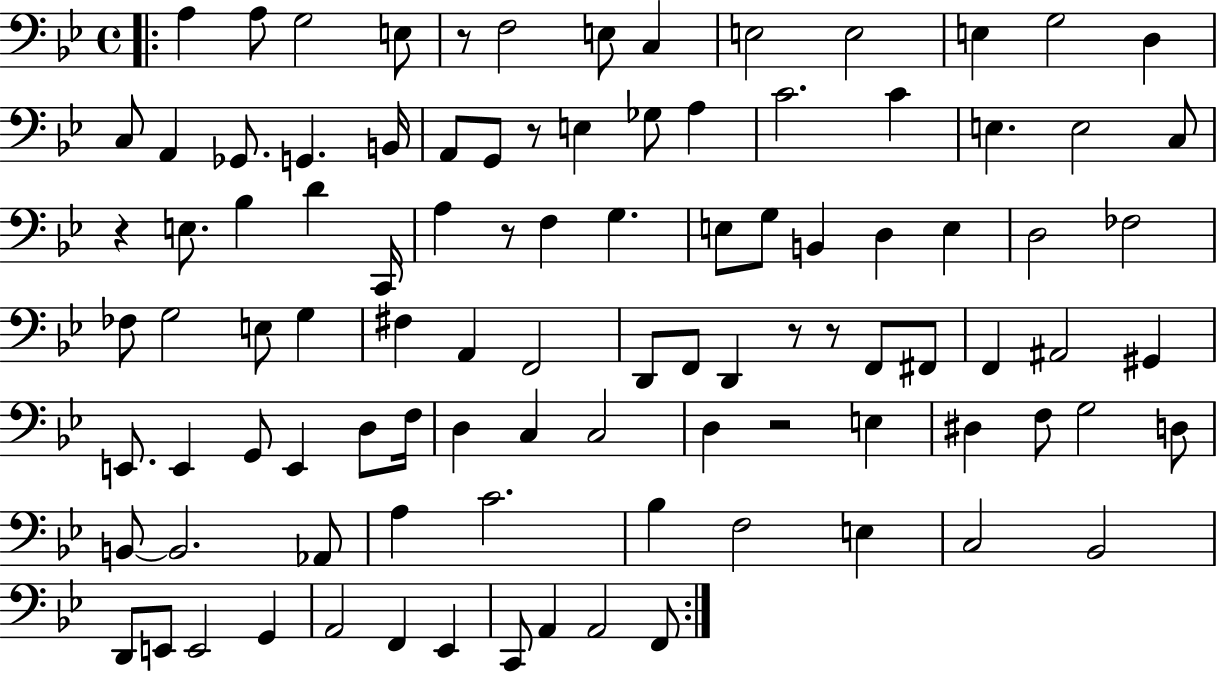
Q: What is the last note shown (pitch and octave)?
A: F2